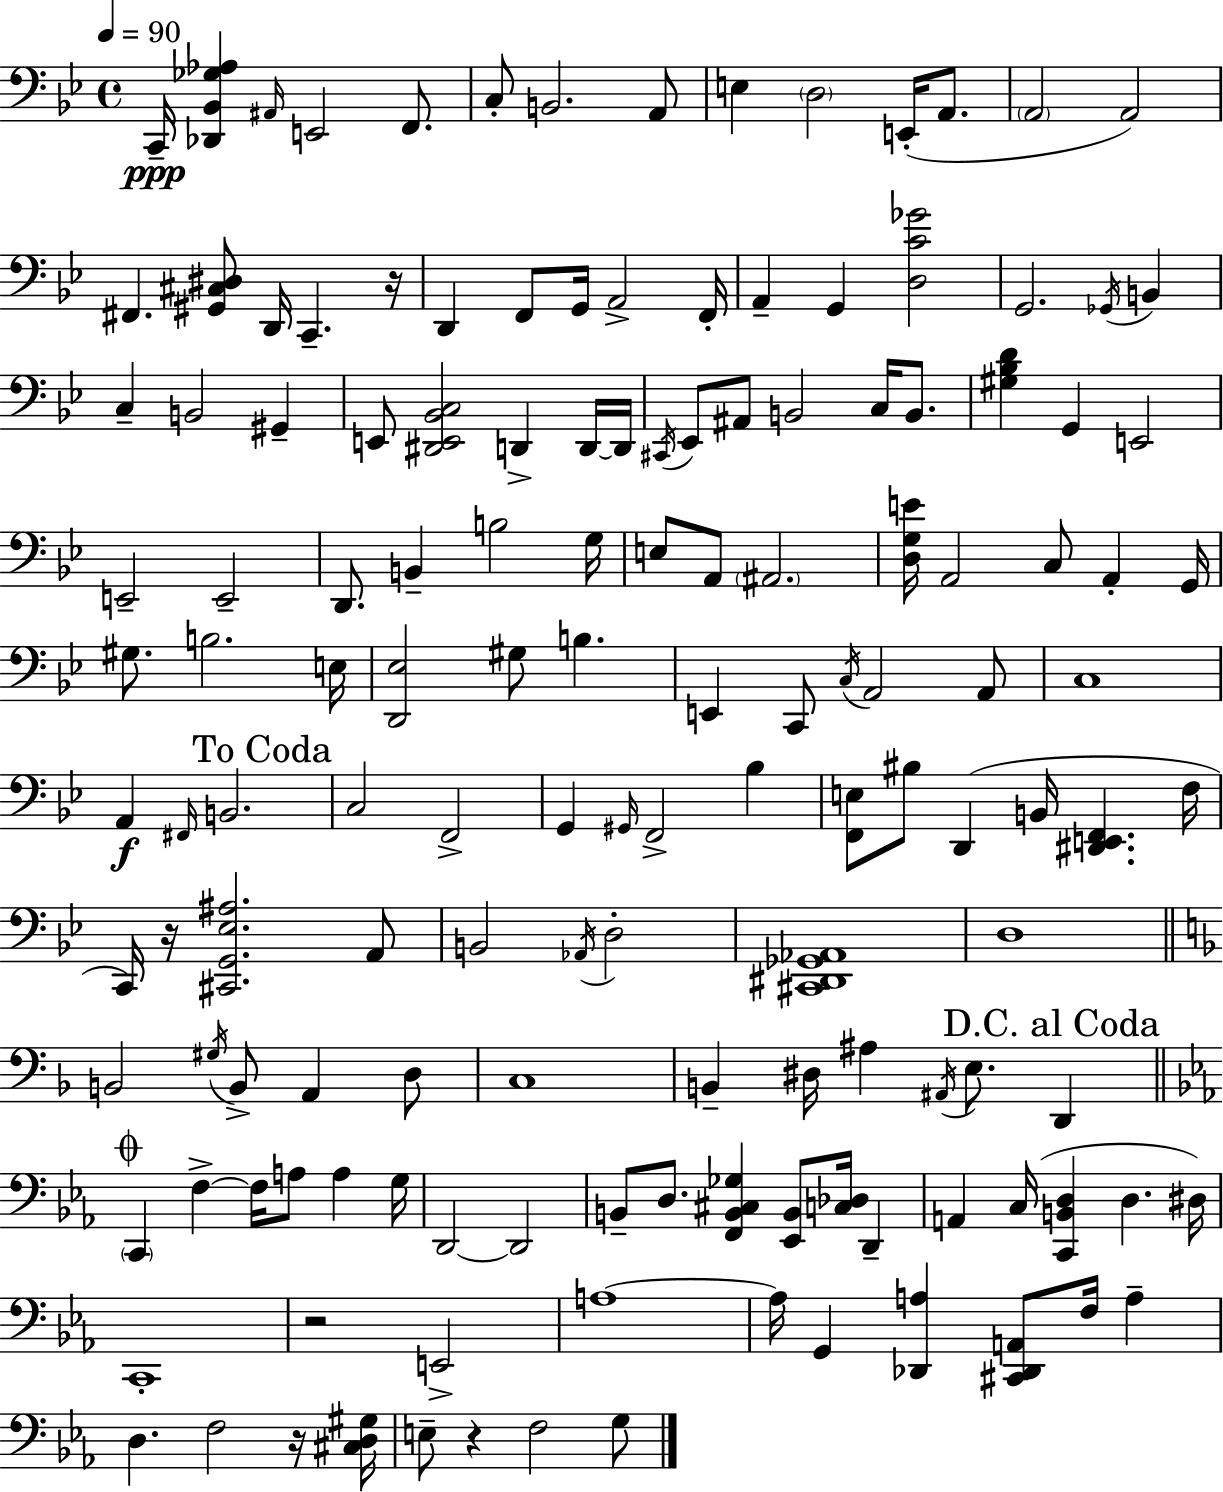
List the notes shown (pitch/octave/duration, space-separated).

C2/s [Db2,Bb2,Gb3,Ab3]/q {A#2/s} E2/h F2/e. C3/e B2/h. A2/e E3/q D3/h E2/s A2/e. A2/h A2/h F#2/q. [G#2,C#3,D#3]/e D2/s C2/q. R/s D2/q F2/e G2/s A2/h F2/s A2/q G2/q [D3,C4,Gb4]/h G2/h. {Gb2/s} B2/q C3/q B2/h G#2/q E2/e [D#2,E2,Bb2,C3]/h D2/q D2/s D2/s {C#2/s} Eb2/e A#2/e B2/h C3/s B2/e. [G#3,Bb3,D4]/q G2/q E2/h E2/h E2/h D2/e. B2/q B3/h G3/s E3/e A2/e A#2/h. [D3,G3,E4]/s A2/h C3/e A2/q G2/s G#3/e. B3/h. E3/s [D2,Eb3]/h G#3/e B3/q. E2/q C2/e {C3/s} A2/h A2/e C3/w A2/q {F#2/s} B2/h. C3/h F2/h G2/q {G#2/s} F2/h Bb3/q [F2,E3]/e B#3/e D2/q B2/s [D#2,E2,F2]/q. F3/s C2/s R/s [C#2,G2,Eb3,A#3]/h. A2/e B2/h {Ab2/s} D3/h [C#2,D#2,Gb2,Ab2]/w D3/w B2/h {G#3/s} B2/e A2/q D3/e C3/w B2/q D#3/s A#3/q {A#2/s} E3/e. D2/q C2/q F3/q F3/s A3/e A3/q G3/s D2/h D2/h B2/e D3/e. [F2,B2,C#3,Gb3]/q [Eb2,B2]/e [C3,Db3]/s D2/q A2/q C3/s [C2,B2,D3]/q D3/q. D#3/s C2/w R/h E2/h A3/w A3/s G2/q [Db2,A3]/q [C#2,Db2,A2]/e F3/s A3/q D3/q. F3/h R/s [C#3,D3,G#3]/s E3/e R/q F3/h G3/e